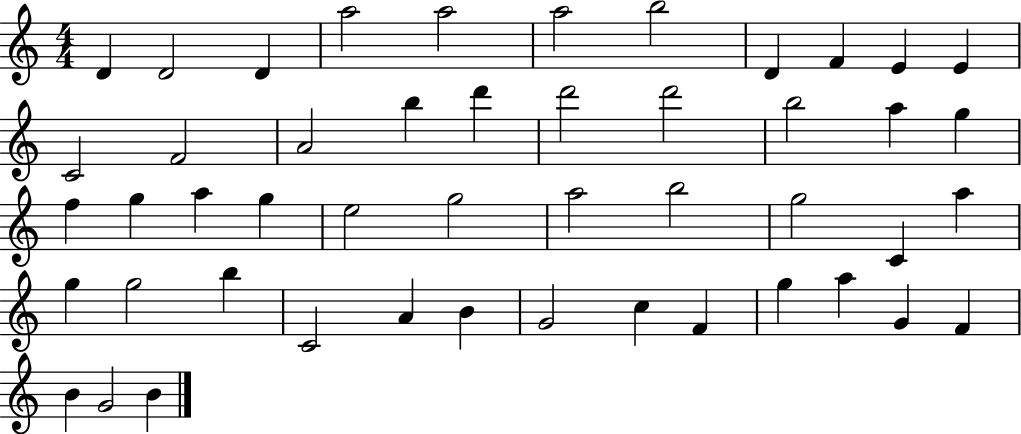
{
  \clef treble
  \numericTimeSignature
  \time 4/4
  \key c \major
  d'4 d'2 d'4 | a''2 a''2 | a''2 b''2 | d'4 f'4 e'4 e'4 | \break c'2 f'2 | a'2 b''4 d'''4 | d'''2 d'''2 | b''2 a''4 g''4 | \break f''4 g''4 a''4 g''4 | e''2 g''2 | a''2 b''2 | g''2 c'4 a''4 | \break g''4 g''2 b''4 | c'2 a'4 b'4 | g'2 c''4 f'4 | g''4 a''4 g'4 f'4 | \break b'4 g'2 b'4 | \bar "|."
}